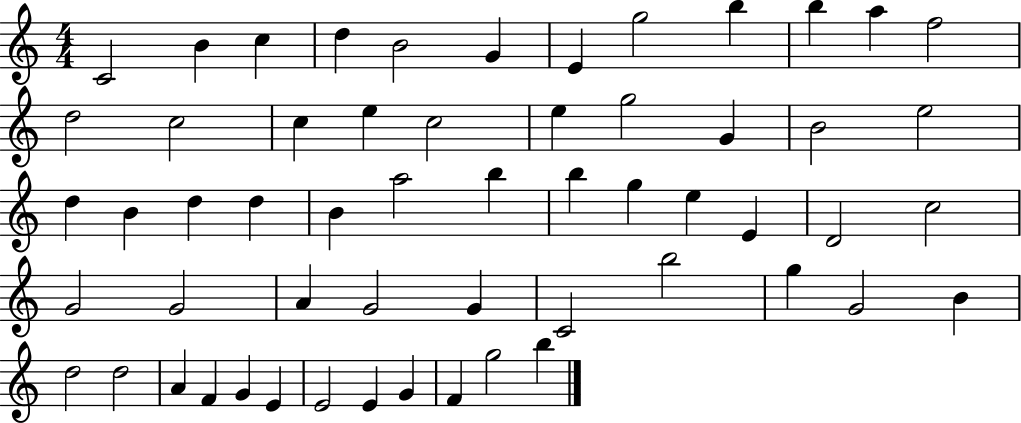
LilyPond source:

{
  \clef treble
  \numericTimeSignature
  \time 4/4
  \key c \major
  c'2 b'4 c''4 | d''4 b'2 g'4 | e'4 g''2 b''4 | b''4 a''4 f''2 | \break d''2 c''2 | c''4 e''4 c''2 | e''4 g''2 g'4 | b'2 e''2 | \break d''4 b'4 d''4 d''4 | b'4 a''2 b''4 | b''4 g''4 e''4 e'4 | d'2 c''2 | \break g'2 g'2 | a'4 g'2 g'4 | c'2 b''2 | g''4 g'2 b'4 | \break d''2 d''2 | a'4 f'4 g'4 e'4 | e'2 e'4 g'4 | f'4 g''2 b''4 | \break \bar "|."
}